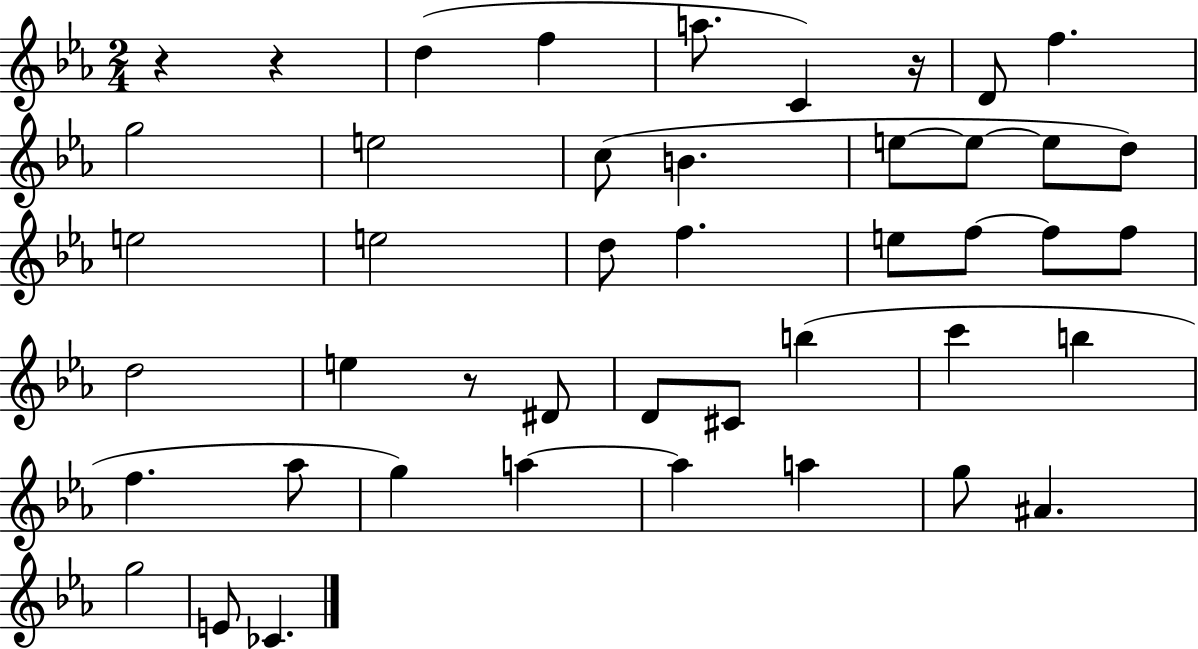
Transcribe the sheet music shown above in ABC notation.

X:1
T:
M:2/4
L:1/8
K:Eb
z2 z2 | (d2 f2 | =a3/2 C2) z/2 | D f3 |
g4 | =e4 | (c =B3 | =e- =e- =e d) |
=e4 | =e4 | d f3 | =e f- f f |
d4 | =e2 z ^D | D ^C (=b2 | c'2 =b2 |
f3 a | g2) =a2- | =a2 =a2 | g ^A3 |
g4 | =E _C3 |]